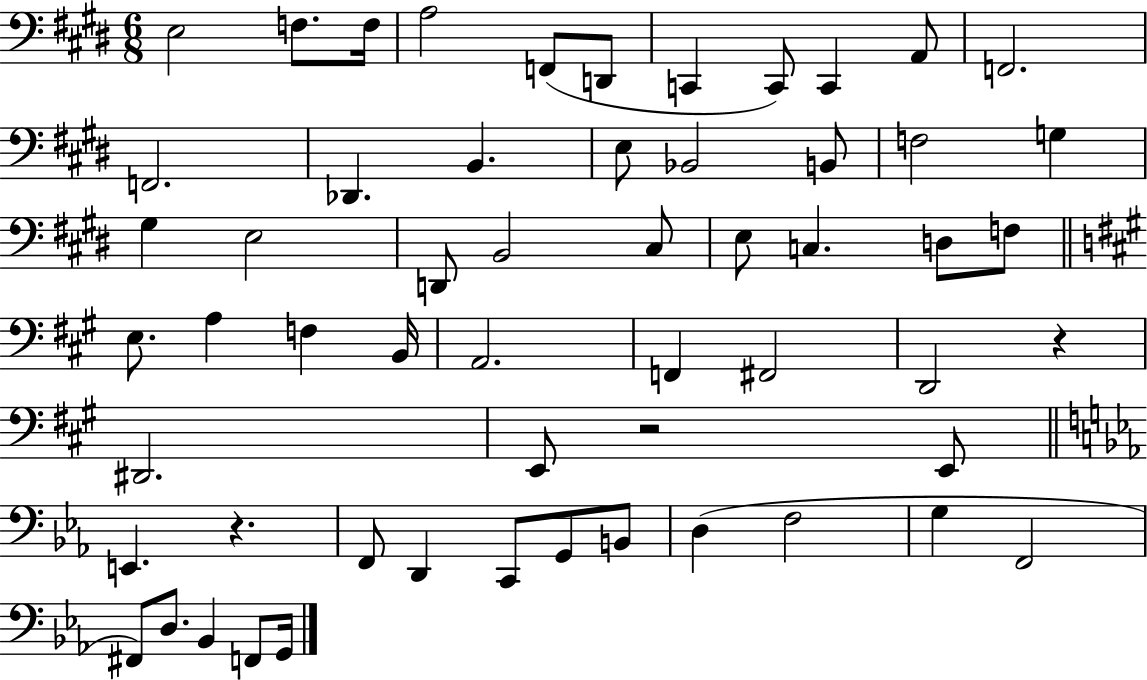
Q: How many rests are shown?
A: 3